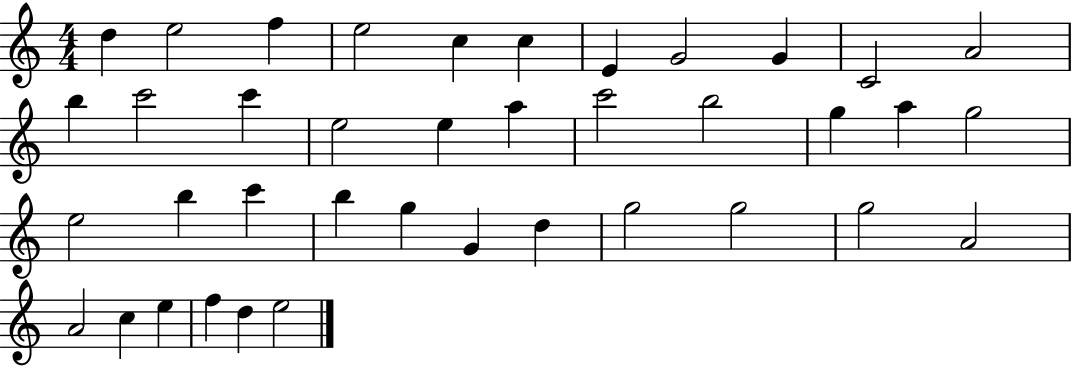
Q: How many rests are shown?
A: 0